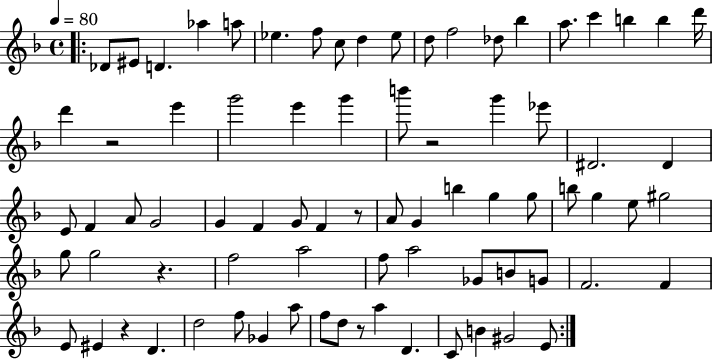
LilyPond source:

{
  \clef treble
  \time 4/4
  \defaultTimeSignature
  \key f \major
  \tempo 4 = 80
  \repeat volta 2 { \bar ".|:" des'8 eis'8 d'4. aes''4 a''8 | ees''4. f''8 c''8 d''4 ees''8 | d''8 f''2 des''8 bes''4 | a''8. c'''4 b''4 b''4 d'''16 | \break d'''4 r2 e'''4 | g'''2 e'''4 g'''4 | b'''8 r2 g'''4 ees'''8 | dis'2. dis'4 | \break e'8 f'4 a'8 g'2 | g'4 f'4 g'8 f'4 r8 | a'8 g'4 b''4 g''4 g''8 | b''8 g''4 e''8 gis''2 | \break g''8 g''2 r4. | f''2 a''2 | f''8 a''2 ges'8 b'8 g'8 | f'2. f'4 | \break e'8 eis'4 r4 d'4. | d''2 f''8 ges'4 a''8 | f''8 d''8 r8 a''4 d'4. | c'8 b'4 gis'2 e'8 | \break }
}